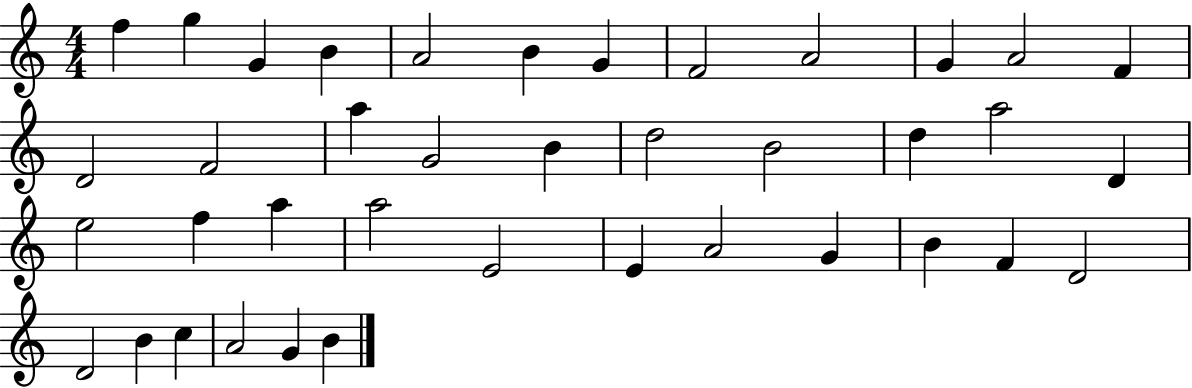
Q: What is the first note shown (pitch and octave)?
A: F5